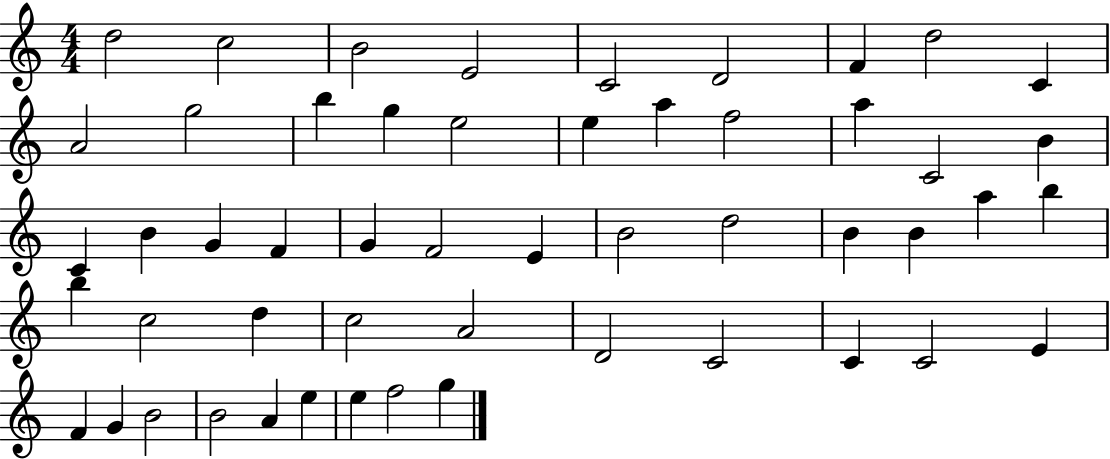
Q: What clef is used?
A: treble